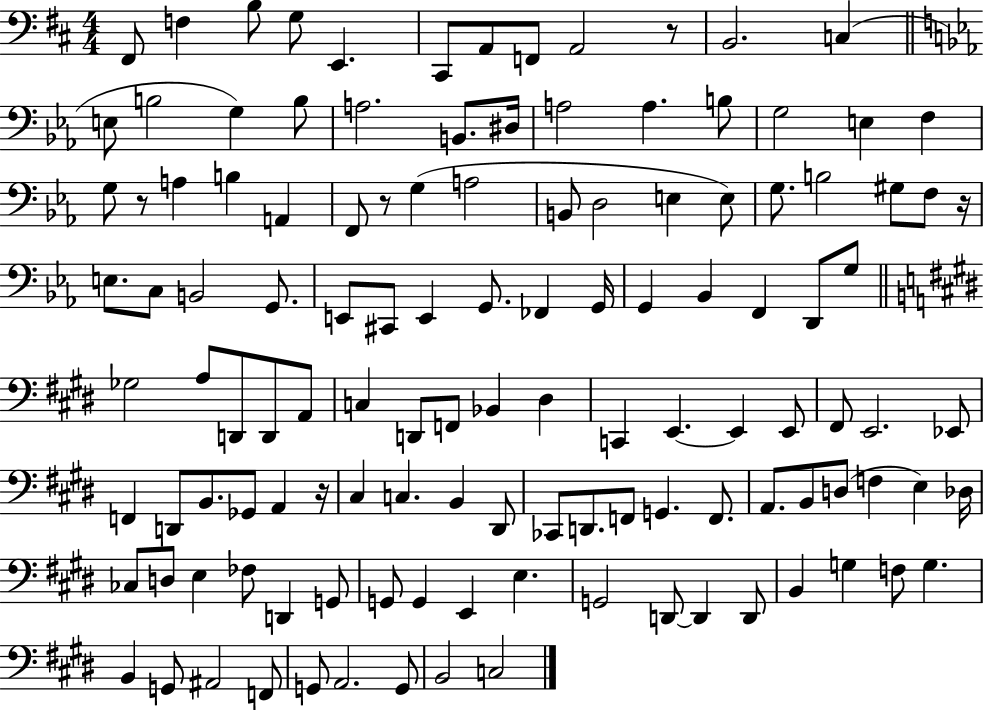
F#2/e F3/q B3/e G3/e E2/q. C#2/e A2/e F2/e A2/h R/e B2/h. C3/q E3/e B3/h G3/q B3/e A3/h. B2/e. D#3/s A3/h A3/q. B3/e G3/h E3/q F3/q G3/e R/e A3/q B3/q A2/q F2/e R/e G3/q A3/h B2/e D3/h E3/q E3/e G3/e. B3/h G#3/e F3/e R/s E3/e. C3/e B2/h G2/e. E2/e C#2/e E2/q G2/e. Fb2/q G2/s G2/q Bb2/q F2/q D2/e G3/e Gb3/h A3/e D2/e D2/e A2/e C3/q D2/e F2/e Bb2/q D#3/q C2/q E2/q. E2/q E2/e F#2/e E2/h. Eb2/e F2/q D2/e B2/e. Gb2/e A2/q R/s C#3/q C3/q. B2/q D#2/e Cb2/e D2/e. F2/e G2/q. F2/e. A2/e. B2/e D3/e F3/q E3/q Db3/s Cb3/e D3/e E3/q Fb3/e D2/q G2/e G2/e G2/q E2/q E3/q. G2/h D2/e D2/q D2/e B2/q G3/q F3/e G3/q. B2/q G2/e A#2/h F2/e G2/e A2/h. G2/e B2/h C3/h